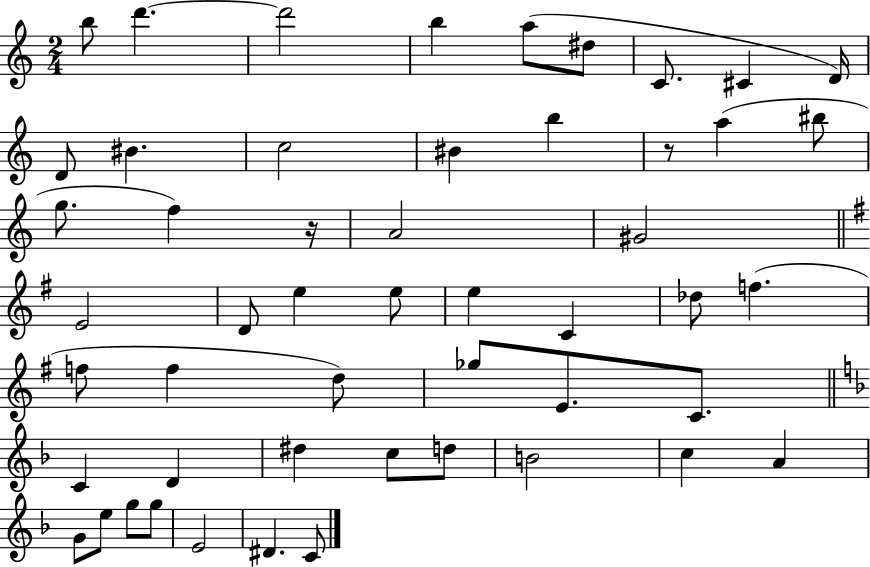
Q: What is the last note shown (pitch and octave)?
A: C4